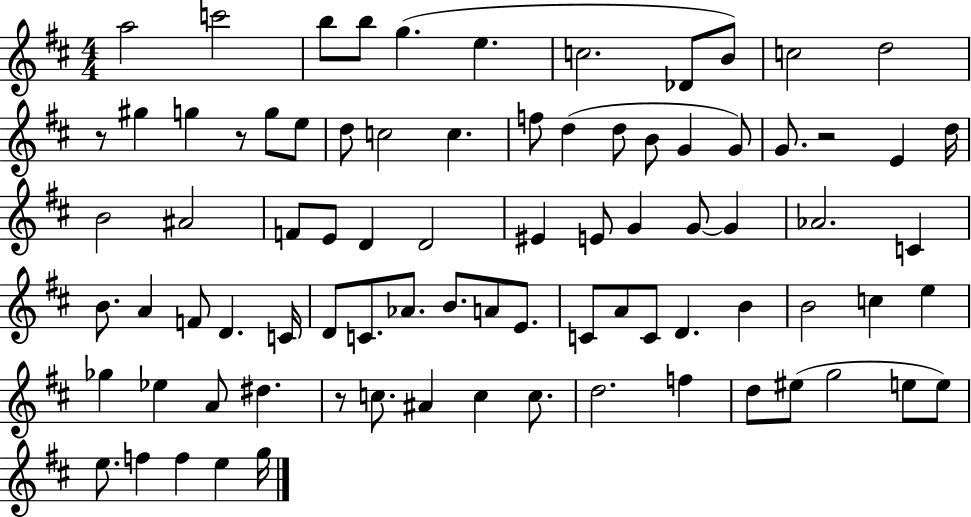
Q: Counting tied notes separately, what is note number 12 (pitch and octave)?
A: G#5